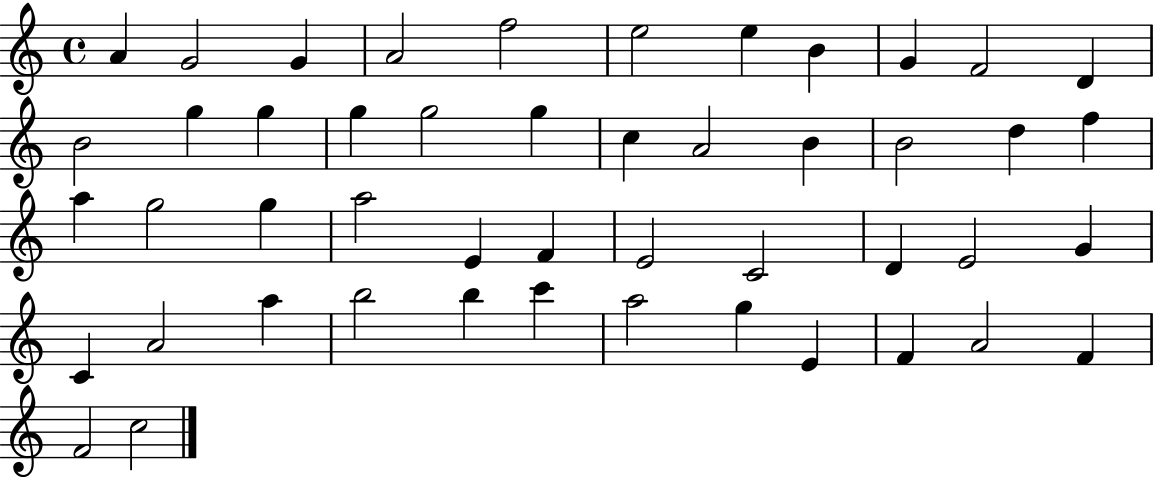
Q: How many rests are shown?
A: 0